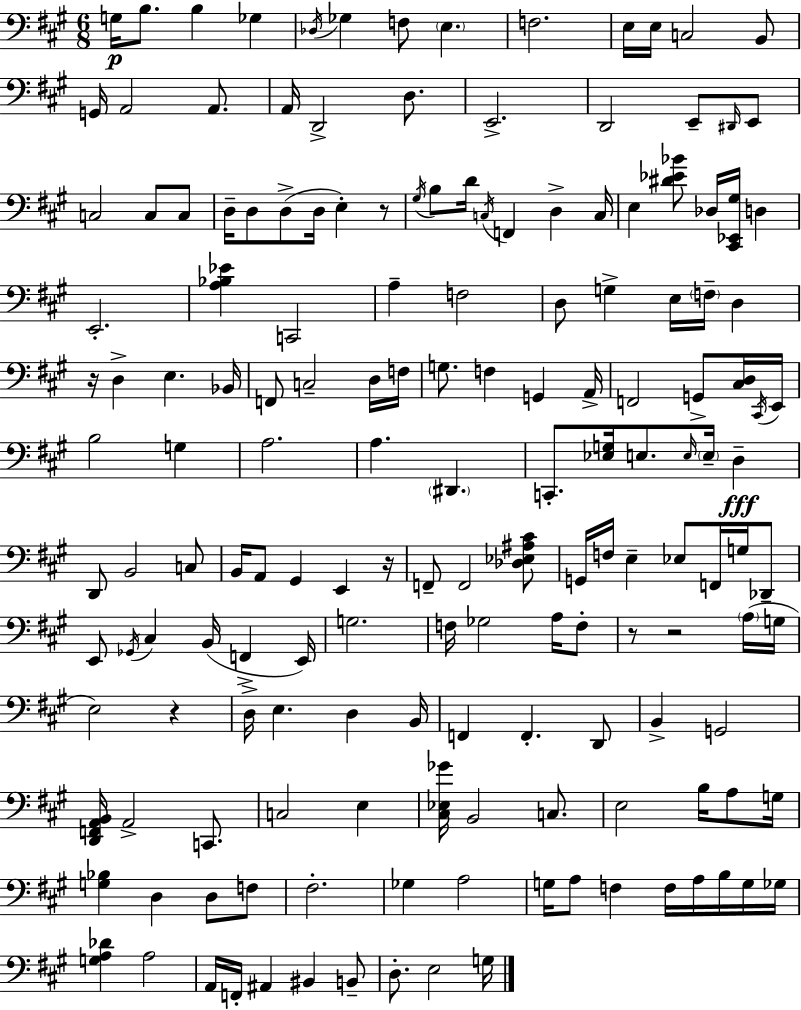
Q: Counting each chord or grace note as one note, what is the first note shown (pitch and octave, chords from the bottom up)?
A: G3